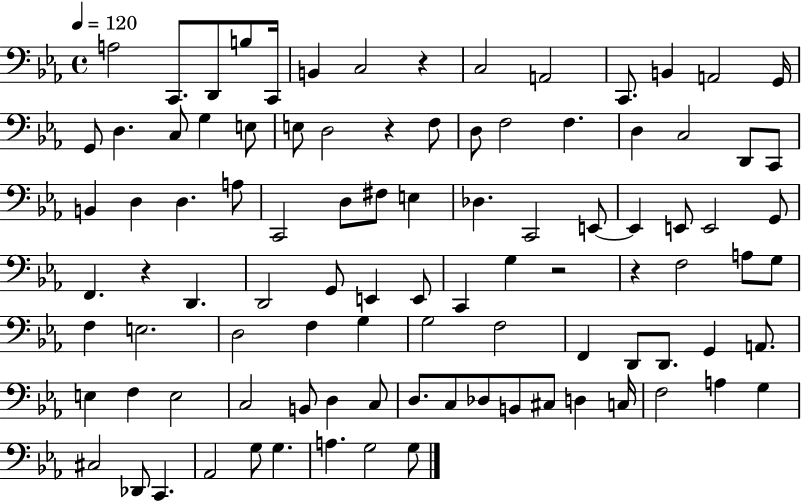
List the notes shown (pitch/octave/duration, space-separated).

A3/h C2/e. D2/e B3/e C2/s B2/q C3/h R/q C3/h A2/h C2/e. B2/q A2/h G2/s G2/e D3/q. C3/e G3/q E3/e E3/e D3/h R/q F3/e D3/e F3/h F3/q. D3/q C3/h D2/e C2/e B2/q D3/q D3/q. A3/e C2/h D3/e F#3/e E3/q Db3/q. C2/h E2/e E2/q E2/e E2/h G2/e F2/q. R/q D2/q. D2/h G2/e E2/q E2/e C2/q G3/q R/h R/q F3/h A3/e G3/e F3/q E3/h. D3/h F3/q G3/q G3/h F3/h F2/q D2/e D2/e. G2/q A2/e. E3/q F3/q E3/h C3/h B2/e D3/q C3/e D3/e. C3/e Db3/e B2/e C#3/e D3/q C3/s F3/h A3/q G3/q C#3/h Db2/e C2/q. Ab2/h G3/e G3/q. A3/q. G3/h G3/e